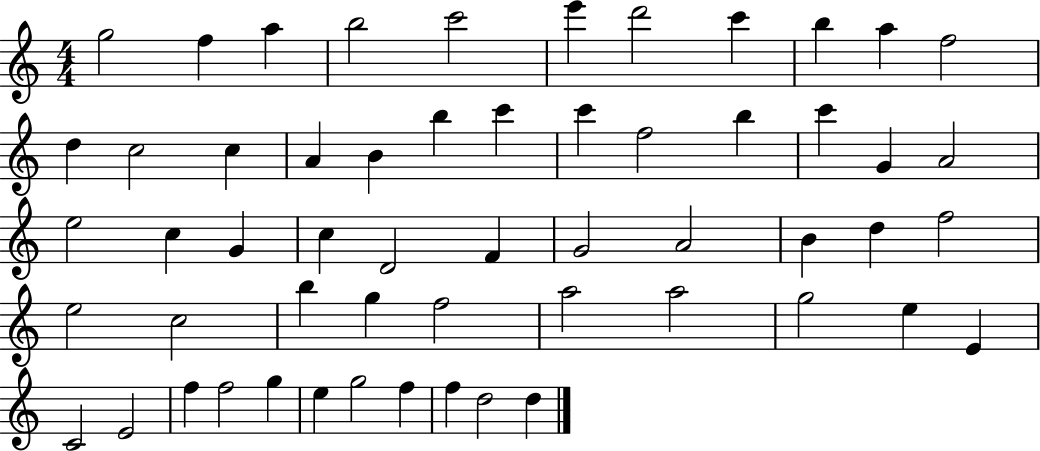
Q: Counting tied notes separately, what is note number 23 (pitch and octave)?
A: G4